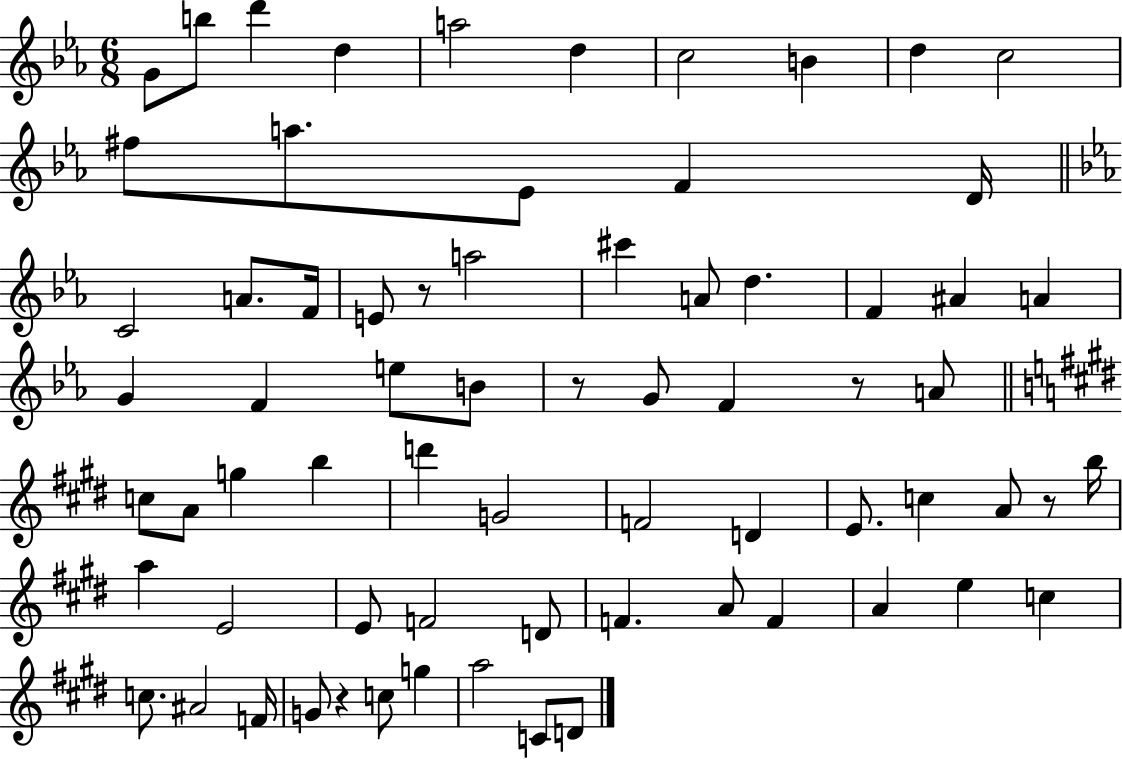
G4/e B5/e D6/q D5/q A5/h D5/q C5/h B4/q D5/q C5/h F#5/e A5/e. Eb4/e F4/q D4/s C4/h A4/e. F4/s E4/e R/e A5/h C#6/q A4/e D5/q. F4/q A#4/q A4/q G4/q F4/q E5/e B4/e R/e G4/e F4/q R/e A4/e C5/e A4/e G5/q B5/q D6/q G4/h F4/h D4/q E4/e. C5/q A4/e R/e B5/s A5/q E4/h E4/e F4/h D4/e F4/q. A4/e F4/q A4/q E5/q C5/q C5/e. A#4/h F4/s G4/e R/q C5/e G5/q A5/h C4/e D4/e